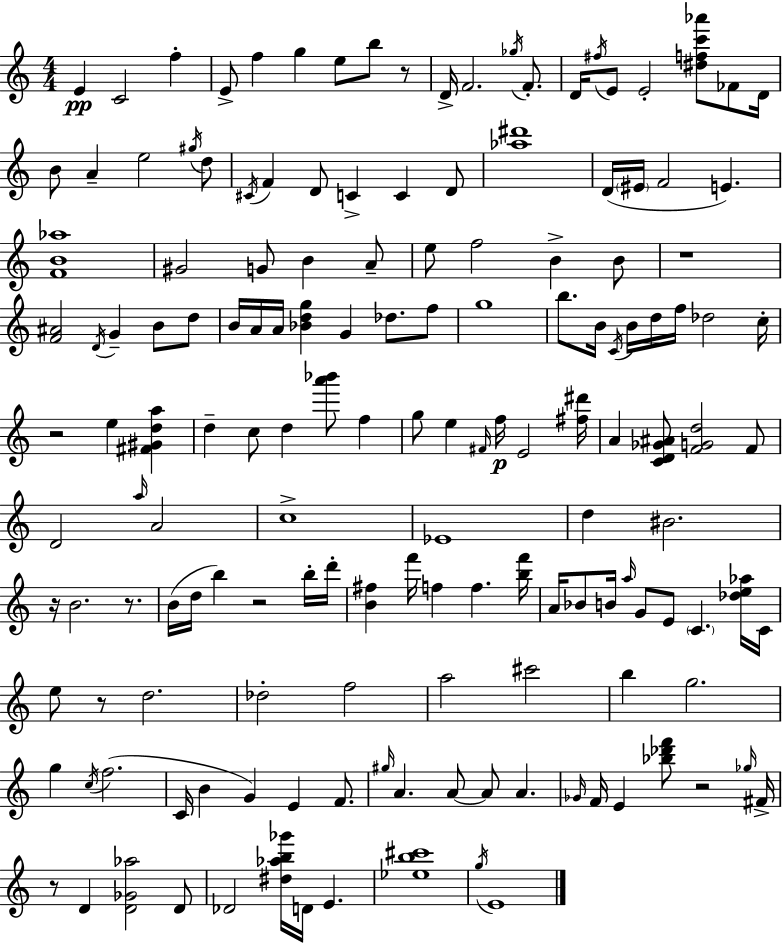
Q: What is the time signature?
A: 4/4